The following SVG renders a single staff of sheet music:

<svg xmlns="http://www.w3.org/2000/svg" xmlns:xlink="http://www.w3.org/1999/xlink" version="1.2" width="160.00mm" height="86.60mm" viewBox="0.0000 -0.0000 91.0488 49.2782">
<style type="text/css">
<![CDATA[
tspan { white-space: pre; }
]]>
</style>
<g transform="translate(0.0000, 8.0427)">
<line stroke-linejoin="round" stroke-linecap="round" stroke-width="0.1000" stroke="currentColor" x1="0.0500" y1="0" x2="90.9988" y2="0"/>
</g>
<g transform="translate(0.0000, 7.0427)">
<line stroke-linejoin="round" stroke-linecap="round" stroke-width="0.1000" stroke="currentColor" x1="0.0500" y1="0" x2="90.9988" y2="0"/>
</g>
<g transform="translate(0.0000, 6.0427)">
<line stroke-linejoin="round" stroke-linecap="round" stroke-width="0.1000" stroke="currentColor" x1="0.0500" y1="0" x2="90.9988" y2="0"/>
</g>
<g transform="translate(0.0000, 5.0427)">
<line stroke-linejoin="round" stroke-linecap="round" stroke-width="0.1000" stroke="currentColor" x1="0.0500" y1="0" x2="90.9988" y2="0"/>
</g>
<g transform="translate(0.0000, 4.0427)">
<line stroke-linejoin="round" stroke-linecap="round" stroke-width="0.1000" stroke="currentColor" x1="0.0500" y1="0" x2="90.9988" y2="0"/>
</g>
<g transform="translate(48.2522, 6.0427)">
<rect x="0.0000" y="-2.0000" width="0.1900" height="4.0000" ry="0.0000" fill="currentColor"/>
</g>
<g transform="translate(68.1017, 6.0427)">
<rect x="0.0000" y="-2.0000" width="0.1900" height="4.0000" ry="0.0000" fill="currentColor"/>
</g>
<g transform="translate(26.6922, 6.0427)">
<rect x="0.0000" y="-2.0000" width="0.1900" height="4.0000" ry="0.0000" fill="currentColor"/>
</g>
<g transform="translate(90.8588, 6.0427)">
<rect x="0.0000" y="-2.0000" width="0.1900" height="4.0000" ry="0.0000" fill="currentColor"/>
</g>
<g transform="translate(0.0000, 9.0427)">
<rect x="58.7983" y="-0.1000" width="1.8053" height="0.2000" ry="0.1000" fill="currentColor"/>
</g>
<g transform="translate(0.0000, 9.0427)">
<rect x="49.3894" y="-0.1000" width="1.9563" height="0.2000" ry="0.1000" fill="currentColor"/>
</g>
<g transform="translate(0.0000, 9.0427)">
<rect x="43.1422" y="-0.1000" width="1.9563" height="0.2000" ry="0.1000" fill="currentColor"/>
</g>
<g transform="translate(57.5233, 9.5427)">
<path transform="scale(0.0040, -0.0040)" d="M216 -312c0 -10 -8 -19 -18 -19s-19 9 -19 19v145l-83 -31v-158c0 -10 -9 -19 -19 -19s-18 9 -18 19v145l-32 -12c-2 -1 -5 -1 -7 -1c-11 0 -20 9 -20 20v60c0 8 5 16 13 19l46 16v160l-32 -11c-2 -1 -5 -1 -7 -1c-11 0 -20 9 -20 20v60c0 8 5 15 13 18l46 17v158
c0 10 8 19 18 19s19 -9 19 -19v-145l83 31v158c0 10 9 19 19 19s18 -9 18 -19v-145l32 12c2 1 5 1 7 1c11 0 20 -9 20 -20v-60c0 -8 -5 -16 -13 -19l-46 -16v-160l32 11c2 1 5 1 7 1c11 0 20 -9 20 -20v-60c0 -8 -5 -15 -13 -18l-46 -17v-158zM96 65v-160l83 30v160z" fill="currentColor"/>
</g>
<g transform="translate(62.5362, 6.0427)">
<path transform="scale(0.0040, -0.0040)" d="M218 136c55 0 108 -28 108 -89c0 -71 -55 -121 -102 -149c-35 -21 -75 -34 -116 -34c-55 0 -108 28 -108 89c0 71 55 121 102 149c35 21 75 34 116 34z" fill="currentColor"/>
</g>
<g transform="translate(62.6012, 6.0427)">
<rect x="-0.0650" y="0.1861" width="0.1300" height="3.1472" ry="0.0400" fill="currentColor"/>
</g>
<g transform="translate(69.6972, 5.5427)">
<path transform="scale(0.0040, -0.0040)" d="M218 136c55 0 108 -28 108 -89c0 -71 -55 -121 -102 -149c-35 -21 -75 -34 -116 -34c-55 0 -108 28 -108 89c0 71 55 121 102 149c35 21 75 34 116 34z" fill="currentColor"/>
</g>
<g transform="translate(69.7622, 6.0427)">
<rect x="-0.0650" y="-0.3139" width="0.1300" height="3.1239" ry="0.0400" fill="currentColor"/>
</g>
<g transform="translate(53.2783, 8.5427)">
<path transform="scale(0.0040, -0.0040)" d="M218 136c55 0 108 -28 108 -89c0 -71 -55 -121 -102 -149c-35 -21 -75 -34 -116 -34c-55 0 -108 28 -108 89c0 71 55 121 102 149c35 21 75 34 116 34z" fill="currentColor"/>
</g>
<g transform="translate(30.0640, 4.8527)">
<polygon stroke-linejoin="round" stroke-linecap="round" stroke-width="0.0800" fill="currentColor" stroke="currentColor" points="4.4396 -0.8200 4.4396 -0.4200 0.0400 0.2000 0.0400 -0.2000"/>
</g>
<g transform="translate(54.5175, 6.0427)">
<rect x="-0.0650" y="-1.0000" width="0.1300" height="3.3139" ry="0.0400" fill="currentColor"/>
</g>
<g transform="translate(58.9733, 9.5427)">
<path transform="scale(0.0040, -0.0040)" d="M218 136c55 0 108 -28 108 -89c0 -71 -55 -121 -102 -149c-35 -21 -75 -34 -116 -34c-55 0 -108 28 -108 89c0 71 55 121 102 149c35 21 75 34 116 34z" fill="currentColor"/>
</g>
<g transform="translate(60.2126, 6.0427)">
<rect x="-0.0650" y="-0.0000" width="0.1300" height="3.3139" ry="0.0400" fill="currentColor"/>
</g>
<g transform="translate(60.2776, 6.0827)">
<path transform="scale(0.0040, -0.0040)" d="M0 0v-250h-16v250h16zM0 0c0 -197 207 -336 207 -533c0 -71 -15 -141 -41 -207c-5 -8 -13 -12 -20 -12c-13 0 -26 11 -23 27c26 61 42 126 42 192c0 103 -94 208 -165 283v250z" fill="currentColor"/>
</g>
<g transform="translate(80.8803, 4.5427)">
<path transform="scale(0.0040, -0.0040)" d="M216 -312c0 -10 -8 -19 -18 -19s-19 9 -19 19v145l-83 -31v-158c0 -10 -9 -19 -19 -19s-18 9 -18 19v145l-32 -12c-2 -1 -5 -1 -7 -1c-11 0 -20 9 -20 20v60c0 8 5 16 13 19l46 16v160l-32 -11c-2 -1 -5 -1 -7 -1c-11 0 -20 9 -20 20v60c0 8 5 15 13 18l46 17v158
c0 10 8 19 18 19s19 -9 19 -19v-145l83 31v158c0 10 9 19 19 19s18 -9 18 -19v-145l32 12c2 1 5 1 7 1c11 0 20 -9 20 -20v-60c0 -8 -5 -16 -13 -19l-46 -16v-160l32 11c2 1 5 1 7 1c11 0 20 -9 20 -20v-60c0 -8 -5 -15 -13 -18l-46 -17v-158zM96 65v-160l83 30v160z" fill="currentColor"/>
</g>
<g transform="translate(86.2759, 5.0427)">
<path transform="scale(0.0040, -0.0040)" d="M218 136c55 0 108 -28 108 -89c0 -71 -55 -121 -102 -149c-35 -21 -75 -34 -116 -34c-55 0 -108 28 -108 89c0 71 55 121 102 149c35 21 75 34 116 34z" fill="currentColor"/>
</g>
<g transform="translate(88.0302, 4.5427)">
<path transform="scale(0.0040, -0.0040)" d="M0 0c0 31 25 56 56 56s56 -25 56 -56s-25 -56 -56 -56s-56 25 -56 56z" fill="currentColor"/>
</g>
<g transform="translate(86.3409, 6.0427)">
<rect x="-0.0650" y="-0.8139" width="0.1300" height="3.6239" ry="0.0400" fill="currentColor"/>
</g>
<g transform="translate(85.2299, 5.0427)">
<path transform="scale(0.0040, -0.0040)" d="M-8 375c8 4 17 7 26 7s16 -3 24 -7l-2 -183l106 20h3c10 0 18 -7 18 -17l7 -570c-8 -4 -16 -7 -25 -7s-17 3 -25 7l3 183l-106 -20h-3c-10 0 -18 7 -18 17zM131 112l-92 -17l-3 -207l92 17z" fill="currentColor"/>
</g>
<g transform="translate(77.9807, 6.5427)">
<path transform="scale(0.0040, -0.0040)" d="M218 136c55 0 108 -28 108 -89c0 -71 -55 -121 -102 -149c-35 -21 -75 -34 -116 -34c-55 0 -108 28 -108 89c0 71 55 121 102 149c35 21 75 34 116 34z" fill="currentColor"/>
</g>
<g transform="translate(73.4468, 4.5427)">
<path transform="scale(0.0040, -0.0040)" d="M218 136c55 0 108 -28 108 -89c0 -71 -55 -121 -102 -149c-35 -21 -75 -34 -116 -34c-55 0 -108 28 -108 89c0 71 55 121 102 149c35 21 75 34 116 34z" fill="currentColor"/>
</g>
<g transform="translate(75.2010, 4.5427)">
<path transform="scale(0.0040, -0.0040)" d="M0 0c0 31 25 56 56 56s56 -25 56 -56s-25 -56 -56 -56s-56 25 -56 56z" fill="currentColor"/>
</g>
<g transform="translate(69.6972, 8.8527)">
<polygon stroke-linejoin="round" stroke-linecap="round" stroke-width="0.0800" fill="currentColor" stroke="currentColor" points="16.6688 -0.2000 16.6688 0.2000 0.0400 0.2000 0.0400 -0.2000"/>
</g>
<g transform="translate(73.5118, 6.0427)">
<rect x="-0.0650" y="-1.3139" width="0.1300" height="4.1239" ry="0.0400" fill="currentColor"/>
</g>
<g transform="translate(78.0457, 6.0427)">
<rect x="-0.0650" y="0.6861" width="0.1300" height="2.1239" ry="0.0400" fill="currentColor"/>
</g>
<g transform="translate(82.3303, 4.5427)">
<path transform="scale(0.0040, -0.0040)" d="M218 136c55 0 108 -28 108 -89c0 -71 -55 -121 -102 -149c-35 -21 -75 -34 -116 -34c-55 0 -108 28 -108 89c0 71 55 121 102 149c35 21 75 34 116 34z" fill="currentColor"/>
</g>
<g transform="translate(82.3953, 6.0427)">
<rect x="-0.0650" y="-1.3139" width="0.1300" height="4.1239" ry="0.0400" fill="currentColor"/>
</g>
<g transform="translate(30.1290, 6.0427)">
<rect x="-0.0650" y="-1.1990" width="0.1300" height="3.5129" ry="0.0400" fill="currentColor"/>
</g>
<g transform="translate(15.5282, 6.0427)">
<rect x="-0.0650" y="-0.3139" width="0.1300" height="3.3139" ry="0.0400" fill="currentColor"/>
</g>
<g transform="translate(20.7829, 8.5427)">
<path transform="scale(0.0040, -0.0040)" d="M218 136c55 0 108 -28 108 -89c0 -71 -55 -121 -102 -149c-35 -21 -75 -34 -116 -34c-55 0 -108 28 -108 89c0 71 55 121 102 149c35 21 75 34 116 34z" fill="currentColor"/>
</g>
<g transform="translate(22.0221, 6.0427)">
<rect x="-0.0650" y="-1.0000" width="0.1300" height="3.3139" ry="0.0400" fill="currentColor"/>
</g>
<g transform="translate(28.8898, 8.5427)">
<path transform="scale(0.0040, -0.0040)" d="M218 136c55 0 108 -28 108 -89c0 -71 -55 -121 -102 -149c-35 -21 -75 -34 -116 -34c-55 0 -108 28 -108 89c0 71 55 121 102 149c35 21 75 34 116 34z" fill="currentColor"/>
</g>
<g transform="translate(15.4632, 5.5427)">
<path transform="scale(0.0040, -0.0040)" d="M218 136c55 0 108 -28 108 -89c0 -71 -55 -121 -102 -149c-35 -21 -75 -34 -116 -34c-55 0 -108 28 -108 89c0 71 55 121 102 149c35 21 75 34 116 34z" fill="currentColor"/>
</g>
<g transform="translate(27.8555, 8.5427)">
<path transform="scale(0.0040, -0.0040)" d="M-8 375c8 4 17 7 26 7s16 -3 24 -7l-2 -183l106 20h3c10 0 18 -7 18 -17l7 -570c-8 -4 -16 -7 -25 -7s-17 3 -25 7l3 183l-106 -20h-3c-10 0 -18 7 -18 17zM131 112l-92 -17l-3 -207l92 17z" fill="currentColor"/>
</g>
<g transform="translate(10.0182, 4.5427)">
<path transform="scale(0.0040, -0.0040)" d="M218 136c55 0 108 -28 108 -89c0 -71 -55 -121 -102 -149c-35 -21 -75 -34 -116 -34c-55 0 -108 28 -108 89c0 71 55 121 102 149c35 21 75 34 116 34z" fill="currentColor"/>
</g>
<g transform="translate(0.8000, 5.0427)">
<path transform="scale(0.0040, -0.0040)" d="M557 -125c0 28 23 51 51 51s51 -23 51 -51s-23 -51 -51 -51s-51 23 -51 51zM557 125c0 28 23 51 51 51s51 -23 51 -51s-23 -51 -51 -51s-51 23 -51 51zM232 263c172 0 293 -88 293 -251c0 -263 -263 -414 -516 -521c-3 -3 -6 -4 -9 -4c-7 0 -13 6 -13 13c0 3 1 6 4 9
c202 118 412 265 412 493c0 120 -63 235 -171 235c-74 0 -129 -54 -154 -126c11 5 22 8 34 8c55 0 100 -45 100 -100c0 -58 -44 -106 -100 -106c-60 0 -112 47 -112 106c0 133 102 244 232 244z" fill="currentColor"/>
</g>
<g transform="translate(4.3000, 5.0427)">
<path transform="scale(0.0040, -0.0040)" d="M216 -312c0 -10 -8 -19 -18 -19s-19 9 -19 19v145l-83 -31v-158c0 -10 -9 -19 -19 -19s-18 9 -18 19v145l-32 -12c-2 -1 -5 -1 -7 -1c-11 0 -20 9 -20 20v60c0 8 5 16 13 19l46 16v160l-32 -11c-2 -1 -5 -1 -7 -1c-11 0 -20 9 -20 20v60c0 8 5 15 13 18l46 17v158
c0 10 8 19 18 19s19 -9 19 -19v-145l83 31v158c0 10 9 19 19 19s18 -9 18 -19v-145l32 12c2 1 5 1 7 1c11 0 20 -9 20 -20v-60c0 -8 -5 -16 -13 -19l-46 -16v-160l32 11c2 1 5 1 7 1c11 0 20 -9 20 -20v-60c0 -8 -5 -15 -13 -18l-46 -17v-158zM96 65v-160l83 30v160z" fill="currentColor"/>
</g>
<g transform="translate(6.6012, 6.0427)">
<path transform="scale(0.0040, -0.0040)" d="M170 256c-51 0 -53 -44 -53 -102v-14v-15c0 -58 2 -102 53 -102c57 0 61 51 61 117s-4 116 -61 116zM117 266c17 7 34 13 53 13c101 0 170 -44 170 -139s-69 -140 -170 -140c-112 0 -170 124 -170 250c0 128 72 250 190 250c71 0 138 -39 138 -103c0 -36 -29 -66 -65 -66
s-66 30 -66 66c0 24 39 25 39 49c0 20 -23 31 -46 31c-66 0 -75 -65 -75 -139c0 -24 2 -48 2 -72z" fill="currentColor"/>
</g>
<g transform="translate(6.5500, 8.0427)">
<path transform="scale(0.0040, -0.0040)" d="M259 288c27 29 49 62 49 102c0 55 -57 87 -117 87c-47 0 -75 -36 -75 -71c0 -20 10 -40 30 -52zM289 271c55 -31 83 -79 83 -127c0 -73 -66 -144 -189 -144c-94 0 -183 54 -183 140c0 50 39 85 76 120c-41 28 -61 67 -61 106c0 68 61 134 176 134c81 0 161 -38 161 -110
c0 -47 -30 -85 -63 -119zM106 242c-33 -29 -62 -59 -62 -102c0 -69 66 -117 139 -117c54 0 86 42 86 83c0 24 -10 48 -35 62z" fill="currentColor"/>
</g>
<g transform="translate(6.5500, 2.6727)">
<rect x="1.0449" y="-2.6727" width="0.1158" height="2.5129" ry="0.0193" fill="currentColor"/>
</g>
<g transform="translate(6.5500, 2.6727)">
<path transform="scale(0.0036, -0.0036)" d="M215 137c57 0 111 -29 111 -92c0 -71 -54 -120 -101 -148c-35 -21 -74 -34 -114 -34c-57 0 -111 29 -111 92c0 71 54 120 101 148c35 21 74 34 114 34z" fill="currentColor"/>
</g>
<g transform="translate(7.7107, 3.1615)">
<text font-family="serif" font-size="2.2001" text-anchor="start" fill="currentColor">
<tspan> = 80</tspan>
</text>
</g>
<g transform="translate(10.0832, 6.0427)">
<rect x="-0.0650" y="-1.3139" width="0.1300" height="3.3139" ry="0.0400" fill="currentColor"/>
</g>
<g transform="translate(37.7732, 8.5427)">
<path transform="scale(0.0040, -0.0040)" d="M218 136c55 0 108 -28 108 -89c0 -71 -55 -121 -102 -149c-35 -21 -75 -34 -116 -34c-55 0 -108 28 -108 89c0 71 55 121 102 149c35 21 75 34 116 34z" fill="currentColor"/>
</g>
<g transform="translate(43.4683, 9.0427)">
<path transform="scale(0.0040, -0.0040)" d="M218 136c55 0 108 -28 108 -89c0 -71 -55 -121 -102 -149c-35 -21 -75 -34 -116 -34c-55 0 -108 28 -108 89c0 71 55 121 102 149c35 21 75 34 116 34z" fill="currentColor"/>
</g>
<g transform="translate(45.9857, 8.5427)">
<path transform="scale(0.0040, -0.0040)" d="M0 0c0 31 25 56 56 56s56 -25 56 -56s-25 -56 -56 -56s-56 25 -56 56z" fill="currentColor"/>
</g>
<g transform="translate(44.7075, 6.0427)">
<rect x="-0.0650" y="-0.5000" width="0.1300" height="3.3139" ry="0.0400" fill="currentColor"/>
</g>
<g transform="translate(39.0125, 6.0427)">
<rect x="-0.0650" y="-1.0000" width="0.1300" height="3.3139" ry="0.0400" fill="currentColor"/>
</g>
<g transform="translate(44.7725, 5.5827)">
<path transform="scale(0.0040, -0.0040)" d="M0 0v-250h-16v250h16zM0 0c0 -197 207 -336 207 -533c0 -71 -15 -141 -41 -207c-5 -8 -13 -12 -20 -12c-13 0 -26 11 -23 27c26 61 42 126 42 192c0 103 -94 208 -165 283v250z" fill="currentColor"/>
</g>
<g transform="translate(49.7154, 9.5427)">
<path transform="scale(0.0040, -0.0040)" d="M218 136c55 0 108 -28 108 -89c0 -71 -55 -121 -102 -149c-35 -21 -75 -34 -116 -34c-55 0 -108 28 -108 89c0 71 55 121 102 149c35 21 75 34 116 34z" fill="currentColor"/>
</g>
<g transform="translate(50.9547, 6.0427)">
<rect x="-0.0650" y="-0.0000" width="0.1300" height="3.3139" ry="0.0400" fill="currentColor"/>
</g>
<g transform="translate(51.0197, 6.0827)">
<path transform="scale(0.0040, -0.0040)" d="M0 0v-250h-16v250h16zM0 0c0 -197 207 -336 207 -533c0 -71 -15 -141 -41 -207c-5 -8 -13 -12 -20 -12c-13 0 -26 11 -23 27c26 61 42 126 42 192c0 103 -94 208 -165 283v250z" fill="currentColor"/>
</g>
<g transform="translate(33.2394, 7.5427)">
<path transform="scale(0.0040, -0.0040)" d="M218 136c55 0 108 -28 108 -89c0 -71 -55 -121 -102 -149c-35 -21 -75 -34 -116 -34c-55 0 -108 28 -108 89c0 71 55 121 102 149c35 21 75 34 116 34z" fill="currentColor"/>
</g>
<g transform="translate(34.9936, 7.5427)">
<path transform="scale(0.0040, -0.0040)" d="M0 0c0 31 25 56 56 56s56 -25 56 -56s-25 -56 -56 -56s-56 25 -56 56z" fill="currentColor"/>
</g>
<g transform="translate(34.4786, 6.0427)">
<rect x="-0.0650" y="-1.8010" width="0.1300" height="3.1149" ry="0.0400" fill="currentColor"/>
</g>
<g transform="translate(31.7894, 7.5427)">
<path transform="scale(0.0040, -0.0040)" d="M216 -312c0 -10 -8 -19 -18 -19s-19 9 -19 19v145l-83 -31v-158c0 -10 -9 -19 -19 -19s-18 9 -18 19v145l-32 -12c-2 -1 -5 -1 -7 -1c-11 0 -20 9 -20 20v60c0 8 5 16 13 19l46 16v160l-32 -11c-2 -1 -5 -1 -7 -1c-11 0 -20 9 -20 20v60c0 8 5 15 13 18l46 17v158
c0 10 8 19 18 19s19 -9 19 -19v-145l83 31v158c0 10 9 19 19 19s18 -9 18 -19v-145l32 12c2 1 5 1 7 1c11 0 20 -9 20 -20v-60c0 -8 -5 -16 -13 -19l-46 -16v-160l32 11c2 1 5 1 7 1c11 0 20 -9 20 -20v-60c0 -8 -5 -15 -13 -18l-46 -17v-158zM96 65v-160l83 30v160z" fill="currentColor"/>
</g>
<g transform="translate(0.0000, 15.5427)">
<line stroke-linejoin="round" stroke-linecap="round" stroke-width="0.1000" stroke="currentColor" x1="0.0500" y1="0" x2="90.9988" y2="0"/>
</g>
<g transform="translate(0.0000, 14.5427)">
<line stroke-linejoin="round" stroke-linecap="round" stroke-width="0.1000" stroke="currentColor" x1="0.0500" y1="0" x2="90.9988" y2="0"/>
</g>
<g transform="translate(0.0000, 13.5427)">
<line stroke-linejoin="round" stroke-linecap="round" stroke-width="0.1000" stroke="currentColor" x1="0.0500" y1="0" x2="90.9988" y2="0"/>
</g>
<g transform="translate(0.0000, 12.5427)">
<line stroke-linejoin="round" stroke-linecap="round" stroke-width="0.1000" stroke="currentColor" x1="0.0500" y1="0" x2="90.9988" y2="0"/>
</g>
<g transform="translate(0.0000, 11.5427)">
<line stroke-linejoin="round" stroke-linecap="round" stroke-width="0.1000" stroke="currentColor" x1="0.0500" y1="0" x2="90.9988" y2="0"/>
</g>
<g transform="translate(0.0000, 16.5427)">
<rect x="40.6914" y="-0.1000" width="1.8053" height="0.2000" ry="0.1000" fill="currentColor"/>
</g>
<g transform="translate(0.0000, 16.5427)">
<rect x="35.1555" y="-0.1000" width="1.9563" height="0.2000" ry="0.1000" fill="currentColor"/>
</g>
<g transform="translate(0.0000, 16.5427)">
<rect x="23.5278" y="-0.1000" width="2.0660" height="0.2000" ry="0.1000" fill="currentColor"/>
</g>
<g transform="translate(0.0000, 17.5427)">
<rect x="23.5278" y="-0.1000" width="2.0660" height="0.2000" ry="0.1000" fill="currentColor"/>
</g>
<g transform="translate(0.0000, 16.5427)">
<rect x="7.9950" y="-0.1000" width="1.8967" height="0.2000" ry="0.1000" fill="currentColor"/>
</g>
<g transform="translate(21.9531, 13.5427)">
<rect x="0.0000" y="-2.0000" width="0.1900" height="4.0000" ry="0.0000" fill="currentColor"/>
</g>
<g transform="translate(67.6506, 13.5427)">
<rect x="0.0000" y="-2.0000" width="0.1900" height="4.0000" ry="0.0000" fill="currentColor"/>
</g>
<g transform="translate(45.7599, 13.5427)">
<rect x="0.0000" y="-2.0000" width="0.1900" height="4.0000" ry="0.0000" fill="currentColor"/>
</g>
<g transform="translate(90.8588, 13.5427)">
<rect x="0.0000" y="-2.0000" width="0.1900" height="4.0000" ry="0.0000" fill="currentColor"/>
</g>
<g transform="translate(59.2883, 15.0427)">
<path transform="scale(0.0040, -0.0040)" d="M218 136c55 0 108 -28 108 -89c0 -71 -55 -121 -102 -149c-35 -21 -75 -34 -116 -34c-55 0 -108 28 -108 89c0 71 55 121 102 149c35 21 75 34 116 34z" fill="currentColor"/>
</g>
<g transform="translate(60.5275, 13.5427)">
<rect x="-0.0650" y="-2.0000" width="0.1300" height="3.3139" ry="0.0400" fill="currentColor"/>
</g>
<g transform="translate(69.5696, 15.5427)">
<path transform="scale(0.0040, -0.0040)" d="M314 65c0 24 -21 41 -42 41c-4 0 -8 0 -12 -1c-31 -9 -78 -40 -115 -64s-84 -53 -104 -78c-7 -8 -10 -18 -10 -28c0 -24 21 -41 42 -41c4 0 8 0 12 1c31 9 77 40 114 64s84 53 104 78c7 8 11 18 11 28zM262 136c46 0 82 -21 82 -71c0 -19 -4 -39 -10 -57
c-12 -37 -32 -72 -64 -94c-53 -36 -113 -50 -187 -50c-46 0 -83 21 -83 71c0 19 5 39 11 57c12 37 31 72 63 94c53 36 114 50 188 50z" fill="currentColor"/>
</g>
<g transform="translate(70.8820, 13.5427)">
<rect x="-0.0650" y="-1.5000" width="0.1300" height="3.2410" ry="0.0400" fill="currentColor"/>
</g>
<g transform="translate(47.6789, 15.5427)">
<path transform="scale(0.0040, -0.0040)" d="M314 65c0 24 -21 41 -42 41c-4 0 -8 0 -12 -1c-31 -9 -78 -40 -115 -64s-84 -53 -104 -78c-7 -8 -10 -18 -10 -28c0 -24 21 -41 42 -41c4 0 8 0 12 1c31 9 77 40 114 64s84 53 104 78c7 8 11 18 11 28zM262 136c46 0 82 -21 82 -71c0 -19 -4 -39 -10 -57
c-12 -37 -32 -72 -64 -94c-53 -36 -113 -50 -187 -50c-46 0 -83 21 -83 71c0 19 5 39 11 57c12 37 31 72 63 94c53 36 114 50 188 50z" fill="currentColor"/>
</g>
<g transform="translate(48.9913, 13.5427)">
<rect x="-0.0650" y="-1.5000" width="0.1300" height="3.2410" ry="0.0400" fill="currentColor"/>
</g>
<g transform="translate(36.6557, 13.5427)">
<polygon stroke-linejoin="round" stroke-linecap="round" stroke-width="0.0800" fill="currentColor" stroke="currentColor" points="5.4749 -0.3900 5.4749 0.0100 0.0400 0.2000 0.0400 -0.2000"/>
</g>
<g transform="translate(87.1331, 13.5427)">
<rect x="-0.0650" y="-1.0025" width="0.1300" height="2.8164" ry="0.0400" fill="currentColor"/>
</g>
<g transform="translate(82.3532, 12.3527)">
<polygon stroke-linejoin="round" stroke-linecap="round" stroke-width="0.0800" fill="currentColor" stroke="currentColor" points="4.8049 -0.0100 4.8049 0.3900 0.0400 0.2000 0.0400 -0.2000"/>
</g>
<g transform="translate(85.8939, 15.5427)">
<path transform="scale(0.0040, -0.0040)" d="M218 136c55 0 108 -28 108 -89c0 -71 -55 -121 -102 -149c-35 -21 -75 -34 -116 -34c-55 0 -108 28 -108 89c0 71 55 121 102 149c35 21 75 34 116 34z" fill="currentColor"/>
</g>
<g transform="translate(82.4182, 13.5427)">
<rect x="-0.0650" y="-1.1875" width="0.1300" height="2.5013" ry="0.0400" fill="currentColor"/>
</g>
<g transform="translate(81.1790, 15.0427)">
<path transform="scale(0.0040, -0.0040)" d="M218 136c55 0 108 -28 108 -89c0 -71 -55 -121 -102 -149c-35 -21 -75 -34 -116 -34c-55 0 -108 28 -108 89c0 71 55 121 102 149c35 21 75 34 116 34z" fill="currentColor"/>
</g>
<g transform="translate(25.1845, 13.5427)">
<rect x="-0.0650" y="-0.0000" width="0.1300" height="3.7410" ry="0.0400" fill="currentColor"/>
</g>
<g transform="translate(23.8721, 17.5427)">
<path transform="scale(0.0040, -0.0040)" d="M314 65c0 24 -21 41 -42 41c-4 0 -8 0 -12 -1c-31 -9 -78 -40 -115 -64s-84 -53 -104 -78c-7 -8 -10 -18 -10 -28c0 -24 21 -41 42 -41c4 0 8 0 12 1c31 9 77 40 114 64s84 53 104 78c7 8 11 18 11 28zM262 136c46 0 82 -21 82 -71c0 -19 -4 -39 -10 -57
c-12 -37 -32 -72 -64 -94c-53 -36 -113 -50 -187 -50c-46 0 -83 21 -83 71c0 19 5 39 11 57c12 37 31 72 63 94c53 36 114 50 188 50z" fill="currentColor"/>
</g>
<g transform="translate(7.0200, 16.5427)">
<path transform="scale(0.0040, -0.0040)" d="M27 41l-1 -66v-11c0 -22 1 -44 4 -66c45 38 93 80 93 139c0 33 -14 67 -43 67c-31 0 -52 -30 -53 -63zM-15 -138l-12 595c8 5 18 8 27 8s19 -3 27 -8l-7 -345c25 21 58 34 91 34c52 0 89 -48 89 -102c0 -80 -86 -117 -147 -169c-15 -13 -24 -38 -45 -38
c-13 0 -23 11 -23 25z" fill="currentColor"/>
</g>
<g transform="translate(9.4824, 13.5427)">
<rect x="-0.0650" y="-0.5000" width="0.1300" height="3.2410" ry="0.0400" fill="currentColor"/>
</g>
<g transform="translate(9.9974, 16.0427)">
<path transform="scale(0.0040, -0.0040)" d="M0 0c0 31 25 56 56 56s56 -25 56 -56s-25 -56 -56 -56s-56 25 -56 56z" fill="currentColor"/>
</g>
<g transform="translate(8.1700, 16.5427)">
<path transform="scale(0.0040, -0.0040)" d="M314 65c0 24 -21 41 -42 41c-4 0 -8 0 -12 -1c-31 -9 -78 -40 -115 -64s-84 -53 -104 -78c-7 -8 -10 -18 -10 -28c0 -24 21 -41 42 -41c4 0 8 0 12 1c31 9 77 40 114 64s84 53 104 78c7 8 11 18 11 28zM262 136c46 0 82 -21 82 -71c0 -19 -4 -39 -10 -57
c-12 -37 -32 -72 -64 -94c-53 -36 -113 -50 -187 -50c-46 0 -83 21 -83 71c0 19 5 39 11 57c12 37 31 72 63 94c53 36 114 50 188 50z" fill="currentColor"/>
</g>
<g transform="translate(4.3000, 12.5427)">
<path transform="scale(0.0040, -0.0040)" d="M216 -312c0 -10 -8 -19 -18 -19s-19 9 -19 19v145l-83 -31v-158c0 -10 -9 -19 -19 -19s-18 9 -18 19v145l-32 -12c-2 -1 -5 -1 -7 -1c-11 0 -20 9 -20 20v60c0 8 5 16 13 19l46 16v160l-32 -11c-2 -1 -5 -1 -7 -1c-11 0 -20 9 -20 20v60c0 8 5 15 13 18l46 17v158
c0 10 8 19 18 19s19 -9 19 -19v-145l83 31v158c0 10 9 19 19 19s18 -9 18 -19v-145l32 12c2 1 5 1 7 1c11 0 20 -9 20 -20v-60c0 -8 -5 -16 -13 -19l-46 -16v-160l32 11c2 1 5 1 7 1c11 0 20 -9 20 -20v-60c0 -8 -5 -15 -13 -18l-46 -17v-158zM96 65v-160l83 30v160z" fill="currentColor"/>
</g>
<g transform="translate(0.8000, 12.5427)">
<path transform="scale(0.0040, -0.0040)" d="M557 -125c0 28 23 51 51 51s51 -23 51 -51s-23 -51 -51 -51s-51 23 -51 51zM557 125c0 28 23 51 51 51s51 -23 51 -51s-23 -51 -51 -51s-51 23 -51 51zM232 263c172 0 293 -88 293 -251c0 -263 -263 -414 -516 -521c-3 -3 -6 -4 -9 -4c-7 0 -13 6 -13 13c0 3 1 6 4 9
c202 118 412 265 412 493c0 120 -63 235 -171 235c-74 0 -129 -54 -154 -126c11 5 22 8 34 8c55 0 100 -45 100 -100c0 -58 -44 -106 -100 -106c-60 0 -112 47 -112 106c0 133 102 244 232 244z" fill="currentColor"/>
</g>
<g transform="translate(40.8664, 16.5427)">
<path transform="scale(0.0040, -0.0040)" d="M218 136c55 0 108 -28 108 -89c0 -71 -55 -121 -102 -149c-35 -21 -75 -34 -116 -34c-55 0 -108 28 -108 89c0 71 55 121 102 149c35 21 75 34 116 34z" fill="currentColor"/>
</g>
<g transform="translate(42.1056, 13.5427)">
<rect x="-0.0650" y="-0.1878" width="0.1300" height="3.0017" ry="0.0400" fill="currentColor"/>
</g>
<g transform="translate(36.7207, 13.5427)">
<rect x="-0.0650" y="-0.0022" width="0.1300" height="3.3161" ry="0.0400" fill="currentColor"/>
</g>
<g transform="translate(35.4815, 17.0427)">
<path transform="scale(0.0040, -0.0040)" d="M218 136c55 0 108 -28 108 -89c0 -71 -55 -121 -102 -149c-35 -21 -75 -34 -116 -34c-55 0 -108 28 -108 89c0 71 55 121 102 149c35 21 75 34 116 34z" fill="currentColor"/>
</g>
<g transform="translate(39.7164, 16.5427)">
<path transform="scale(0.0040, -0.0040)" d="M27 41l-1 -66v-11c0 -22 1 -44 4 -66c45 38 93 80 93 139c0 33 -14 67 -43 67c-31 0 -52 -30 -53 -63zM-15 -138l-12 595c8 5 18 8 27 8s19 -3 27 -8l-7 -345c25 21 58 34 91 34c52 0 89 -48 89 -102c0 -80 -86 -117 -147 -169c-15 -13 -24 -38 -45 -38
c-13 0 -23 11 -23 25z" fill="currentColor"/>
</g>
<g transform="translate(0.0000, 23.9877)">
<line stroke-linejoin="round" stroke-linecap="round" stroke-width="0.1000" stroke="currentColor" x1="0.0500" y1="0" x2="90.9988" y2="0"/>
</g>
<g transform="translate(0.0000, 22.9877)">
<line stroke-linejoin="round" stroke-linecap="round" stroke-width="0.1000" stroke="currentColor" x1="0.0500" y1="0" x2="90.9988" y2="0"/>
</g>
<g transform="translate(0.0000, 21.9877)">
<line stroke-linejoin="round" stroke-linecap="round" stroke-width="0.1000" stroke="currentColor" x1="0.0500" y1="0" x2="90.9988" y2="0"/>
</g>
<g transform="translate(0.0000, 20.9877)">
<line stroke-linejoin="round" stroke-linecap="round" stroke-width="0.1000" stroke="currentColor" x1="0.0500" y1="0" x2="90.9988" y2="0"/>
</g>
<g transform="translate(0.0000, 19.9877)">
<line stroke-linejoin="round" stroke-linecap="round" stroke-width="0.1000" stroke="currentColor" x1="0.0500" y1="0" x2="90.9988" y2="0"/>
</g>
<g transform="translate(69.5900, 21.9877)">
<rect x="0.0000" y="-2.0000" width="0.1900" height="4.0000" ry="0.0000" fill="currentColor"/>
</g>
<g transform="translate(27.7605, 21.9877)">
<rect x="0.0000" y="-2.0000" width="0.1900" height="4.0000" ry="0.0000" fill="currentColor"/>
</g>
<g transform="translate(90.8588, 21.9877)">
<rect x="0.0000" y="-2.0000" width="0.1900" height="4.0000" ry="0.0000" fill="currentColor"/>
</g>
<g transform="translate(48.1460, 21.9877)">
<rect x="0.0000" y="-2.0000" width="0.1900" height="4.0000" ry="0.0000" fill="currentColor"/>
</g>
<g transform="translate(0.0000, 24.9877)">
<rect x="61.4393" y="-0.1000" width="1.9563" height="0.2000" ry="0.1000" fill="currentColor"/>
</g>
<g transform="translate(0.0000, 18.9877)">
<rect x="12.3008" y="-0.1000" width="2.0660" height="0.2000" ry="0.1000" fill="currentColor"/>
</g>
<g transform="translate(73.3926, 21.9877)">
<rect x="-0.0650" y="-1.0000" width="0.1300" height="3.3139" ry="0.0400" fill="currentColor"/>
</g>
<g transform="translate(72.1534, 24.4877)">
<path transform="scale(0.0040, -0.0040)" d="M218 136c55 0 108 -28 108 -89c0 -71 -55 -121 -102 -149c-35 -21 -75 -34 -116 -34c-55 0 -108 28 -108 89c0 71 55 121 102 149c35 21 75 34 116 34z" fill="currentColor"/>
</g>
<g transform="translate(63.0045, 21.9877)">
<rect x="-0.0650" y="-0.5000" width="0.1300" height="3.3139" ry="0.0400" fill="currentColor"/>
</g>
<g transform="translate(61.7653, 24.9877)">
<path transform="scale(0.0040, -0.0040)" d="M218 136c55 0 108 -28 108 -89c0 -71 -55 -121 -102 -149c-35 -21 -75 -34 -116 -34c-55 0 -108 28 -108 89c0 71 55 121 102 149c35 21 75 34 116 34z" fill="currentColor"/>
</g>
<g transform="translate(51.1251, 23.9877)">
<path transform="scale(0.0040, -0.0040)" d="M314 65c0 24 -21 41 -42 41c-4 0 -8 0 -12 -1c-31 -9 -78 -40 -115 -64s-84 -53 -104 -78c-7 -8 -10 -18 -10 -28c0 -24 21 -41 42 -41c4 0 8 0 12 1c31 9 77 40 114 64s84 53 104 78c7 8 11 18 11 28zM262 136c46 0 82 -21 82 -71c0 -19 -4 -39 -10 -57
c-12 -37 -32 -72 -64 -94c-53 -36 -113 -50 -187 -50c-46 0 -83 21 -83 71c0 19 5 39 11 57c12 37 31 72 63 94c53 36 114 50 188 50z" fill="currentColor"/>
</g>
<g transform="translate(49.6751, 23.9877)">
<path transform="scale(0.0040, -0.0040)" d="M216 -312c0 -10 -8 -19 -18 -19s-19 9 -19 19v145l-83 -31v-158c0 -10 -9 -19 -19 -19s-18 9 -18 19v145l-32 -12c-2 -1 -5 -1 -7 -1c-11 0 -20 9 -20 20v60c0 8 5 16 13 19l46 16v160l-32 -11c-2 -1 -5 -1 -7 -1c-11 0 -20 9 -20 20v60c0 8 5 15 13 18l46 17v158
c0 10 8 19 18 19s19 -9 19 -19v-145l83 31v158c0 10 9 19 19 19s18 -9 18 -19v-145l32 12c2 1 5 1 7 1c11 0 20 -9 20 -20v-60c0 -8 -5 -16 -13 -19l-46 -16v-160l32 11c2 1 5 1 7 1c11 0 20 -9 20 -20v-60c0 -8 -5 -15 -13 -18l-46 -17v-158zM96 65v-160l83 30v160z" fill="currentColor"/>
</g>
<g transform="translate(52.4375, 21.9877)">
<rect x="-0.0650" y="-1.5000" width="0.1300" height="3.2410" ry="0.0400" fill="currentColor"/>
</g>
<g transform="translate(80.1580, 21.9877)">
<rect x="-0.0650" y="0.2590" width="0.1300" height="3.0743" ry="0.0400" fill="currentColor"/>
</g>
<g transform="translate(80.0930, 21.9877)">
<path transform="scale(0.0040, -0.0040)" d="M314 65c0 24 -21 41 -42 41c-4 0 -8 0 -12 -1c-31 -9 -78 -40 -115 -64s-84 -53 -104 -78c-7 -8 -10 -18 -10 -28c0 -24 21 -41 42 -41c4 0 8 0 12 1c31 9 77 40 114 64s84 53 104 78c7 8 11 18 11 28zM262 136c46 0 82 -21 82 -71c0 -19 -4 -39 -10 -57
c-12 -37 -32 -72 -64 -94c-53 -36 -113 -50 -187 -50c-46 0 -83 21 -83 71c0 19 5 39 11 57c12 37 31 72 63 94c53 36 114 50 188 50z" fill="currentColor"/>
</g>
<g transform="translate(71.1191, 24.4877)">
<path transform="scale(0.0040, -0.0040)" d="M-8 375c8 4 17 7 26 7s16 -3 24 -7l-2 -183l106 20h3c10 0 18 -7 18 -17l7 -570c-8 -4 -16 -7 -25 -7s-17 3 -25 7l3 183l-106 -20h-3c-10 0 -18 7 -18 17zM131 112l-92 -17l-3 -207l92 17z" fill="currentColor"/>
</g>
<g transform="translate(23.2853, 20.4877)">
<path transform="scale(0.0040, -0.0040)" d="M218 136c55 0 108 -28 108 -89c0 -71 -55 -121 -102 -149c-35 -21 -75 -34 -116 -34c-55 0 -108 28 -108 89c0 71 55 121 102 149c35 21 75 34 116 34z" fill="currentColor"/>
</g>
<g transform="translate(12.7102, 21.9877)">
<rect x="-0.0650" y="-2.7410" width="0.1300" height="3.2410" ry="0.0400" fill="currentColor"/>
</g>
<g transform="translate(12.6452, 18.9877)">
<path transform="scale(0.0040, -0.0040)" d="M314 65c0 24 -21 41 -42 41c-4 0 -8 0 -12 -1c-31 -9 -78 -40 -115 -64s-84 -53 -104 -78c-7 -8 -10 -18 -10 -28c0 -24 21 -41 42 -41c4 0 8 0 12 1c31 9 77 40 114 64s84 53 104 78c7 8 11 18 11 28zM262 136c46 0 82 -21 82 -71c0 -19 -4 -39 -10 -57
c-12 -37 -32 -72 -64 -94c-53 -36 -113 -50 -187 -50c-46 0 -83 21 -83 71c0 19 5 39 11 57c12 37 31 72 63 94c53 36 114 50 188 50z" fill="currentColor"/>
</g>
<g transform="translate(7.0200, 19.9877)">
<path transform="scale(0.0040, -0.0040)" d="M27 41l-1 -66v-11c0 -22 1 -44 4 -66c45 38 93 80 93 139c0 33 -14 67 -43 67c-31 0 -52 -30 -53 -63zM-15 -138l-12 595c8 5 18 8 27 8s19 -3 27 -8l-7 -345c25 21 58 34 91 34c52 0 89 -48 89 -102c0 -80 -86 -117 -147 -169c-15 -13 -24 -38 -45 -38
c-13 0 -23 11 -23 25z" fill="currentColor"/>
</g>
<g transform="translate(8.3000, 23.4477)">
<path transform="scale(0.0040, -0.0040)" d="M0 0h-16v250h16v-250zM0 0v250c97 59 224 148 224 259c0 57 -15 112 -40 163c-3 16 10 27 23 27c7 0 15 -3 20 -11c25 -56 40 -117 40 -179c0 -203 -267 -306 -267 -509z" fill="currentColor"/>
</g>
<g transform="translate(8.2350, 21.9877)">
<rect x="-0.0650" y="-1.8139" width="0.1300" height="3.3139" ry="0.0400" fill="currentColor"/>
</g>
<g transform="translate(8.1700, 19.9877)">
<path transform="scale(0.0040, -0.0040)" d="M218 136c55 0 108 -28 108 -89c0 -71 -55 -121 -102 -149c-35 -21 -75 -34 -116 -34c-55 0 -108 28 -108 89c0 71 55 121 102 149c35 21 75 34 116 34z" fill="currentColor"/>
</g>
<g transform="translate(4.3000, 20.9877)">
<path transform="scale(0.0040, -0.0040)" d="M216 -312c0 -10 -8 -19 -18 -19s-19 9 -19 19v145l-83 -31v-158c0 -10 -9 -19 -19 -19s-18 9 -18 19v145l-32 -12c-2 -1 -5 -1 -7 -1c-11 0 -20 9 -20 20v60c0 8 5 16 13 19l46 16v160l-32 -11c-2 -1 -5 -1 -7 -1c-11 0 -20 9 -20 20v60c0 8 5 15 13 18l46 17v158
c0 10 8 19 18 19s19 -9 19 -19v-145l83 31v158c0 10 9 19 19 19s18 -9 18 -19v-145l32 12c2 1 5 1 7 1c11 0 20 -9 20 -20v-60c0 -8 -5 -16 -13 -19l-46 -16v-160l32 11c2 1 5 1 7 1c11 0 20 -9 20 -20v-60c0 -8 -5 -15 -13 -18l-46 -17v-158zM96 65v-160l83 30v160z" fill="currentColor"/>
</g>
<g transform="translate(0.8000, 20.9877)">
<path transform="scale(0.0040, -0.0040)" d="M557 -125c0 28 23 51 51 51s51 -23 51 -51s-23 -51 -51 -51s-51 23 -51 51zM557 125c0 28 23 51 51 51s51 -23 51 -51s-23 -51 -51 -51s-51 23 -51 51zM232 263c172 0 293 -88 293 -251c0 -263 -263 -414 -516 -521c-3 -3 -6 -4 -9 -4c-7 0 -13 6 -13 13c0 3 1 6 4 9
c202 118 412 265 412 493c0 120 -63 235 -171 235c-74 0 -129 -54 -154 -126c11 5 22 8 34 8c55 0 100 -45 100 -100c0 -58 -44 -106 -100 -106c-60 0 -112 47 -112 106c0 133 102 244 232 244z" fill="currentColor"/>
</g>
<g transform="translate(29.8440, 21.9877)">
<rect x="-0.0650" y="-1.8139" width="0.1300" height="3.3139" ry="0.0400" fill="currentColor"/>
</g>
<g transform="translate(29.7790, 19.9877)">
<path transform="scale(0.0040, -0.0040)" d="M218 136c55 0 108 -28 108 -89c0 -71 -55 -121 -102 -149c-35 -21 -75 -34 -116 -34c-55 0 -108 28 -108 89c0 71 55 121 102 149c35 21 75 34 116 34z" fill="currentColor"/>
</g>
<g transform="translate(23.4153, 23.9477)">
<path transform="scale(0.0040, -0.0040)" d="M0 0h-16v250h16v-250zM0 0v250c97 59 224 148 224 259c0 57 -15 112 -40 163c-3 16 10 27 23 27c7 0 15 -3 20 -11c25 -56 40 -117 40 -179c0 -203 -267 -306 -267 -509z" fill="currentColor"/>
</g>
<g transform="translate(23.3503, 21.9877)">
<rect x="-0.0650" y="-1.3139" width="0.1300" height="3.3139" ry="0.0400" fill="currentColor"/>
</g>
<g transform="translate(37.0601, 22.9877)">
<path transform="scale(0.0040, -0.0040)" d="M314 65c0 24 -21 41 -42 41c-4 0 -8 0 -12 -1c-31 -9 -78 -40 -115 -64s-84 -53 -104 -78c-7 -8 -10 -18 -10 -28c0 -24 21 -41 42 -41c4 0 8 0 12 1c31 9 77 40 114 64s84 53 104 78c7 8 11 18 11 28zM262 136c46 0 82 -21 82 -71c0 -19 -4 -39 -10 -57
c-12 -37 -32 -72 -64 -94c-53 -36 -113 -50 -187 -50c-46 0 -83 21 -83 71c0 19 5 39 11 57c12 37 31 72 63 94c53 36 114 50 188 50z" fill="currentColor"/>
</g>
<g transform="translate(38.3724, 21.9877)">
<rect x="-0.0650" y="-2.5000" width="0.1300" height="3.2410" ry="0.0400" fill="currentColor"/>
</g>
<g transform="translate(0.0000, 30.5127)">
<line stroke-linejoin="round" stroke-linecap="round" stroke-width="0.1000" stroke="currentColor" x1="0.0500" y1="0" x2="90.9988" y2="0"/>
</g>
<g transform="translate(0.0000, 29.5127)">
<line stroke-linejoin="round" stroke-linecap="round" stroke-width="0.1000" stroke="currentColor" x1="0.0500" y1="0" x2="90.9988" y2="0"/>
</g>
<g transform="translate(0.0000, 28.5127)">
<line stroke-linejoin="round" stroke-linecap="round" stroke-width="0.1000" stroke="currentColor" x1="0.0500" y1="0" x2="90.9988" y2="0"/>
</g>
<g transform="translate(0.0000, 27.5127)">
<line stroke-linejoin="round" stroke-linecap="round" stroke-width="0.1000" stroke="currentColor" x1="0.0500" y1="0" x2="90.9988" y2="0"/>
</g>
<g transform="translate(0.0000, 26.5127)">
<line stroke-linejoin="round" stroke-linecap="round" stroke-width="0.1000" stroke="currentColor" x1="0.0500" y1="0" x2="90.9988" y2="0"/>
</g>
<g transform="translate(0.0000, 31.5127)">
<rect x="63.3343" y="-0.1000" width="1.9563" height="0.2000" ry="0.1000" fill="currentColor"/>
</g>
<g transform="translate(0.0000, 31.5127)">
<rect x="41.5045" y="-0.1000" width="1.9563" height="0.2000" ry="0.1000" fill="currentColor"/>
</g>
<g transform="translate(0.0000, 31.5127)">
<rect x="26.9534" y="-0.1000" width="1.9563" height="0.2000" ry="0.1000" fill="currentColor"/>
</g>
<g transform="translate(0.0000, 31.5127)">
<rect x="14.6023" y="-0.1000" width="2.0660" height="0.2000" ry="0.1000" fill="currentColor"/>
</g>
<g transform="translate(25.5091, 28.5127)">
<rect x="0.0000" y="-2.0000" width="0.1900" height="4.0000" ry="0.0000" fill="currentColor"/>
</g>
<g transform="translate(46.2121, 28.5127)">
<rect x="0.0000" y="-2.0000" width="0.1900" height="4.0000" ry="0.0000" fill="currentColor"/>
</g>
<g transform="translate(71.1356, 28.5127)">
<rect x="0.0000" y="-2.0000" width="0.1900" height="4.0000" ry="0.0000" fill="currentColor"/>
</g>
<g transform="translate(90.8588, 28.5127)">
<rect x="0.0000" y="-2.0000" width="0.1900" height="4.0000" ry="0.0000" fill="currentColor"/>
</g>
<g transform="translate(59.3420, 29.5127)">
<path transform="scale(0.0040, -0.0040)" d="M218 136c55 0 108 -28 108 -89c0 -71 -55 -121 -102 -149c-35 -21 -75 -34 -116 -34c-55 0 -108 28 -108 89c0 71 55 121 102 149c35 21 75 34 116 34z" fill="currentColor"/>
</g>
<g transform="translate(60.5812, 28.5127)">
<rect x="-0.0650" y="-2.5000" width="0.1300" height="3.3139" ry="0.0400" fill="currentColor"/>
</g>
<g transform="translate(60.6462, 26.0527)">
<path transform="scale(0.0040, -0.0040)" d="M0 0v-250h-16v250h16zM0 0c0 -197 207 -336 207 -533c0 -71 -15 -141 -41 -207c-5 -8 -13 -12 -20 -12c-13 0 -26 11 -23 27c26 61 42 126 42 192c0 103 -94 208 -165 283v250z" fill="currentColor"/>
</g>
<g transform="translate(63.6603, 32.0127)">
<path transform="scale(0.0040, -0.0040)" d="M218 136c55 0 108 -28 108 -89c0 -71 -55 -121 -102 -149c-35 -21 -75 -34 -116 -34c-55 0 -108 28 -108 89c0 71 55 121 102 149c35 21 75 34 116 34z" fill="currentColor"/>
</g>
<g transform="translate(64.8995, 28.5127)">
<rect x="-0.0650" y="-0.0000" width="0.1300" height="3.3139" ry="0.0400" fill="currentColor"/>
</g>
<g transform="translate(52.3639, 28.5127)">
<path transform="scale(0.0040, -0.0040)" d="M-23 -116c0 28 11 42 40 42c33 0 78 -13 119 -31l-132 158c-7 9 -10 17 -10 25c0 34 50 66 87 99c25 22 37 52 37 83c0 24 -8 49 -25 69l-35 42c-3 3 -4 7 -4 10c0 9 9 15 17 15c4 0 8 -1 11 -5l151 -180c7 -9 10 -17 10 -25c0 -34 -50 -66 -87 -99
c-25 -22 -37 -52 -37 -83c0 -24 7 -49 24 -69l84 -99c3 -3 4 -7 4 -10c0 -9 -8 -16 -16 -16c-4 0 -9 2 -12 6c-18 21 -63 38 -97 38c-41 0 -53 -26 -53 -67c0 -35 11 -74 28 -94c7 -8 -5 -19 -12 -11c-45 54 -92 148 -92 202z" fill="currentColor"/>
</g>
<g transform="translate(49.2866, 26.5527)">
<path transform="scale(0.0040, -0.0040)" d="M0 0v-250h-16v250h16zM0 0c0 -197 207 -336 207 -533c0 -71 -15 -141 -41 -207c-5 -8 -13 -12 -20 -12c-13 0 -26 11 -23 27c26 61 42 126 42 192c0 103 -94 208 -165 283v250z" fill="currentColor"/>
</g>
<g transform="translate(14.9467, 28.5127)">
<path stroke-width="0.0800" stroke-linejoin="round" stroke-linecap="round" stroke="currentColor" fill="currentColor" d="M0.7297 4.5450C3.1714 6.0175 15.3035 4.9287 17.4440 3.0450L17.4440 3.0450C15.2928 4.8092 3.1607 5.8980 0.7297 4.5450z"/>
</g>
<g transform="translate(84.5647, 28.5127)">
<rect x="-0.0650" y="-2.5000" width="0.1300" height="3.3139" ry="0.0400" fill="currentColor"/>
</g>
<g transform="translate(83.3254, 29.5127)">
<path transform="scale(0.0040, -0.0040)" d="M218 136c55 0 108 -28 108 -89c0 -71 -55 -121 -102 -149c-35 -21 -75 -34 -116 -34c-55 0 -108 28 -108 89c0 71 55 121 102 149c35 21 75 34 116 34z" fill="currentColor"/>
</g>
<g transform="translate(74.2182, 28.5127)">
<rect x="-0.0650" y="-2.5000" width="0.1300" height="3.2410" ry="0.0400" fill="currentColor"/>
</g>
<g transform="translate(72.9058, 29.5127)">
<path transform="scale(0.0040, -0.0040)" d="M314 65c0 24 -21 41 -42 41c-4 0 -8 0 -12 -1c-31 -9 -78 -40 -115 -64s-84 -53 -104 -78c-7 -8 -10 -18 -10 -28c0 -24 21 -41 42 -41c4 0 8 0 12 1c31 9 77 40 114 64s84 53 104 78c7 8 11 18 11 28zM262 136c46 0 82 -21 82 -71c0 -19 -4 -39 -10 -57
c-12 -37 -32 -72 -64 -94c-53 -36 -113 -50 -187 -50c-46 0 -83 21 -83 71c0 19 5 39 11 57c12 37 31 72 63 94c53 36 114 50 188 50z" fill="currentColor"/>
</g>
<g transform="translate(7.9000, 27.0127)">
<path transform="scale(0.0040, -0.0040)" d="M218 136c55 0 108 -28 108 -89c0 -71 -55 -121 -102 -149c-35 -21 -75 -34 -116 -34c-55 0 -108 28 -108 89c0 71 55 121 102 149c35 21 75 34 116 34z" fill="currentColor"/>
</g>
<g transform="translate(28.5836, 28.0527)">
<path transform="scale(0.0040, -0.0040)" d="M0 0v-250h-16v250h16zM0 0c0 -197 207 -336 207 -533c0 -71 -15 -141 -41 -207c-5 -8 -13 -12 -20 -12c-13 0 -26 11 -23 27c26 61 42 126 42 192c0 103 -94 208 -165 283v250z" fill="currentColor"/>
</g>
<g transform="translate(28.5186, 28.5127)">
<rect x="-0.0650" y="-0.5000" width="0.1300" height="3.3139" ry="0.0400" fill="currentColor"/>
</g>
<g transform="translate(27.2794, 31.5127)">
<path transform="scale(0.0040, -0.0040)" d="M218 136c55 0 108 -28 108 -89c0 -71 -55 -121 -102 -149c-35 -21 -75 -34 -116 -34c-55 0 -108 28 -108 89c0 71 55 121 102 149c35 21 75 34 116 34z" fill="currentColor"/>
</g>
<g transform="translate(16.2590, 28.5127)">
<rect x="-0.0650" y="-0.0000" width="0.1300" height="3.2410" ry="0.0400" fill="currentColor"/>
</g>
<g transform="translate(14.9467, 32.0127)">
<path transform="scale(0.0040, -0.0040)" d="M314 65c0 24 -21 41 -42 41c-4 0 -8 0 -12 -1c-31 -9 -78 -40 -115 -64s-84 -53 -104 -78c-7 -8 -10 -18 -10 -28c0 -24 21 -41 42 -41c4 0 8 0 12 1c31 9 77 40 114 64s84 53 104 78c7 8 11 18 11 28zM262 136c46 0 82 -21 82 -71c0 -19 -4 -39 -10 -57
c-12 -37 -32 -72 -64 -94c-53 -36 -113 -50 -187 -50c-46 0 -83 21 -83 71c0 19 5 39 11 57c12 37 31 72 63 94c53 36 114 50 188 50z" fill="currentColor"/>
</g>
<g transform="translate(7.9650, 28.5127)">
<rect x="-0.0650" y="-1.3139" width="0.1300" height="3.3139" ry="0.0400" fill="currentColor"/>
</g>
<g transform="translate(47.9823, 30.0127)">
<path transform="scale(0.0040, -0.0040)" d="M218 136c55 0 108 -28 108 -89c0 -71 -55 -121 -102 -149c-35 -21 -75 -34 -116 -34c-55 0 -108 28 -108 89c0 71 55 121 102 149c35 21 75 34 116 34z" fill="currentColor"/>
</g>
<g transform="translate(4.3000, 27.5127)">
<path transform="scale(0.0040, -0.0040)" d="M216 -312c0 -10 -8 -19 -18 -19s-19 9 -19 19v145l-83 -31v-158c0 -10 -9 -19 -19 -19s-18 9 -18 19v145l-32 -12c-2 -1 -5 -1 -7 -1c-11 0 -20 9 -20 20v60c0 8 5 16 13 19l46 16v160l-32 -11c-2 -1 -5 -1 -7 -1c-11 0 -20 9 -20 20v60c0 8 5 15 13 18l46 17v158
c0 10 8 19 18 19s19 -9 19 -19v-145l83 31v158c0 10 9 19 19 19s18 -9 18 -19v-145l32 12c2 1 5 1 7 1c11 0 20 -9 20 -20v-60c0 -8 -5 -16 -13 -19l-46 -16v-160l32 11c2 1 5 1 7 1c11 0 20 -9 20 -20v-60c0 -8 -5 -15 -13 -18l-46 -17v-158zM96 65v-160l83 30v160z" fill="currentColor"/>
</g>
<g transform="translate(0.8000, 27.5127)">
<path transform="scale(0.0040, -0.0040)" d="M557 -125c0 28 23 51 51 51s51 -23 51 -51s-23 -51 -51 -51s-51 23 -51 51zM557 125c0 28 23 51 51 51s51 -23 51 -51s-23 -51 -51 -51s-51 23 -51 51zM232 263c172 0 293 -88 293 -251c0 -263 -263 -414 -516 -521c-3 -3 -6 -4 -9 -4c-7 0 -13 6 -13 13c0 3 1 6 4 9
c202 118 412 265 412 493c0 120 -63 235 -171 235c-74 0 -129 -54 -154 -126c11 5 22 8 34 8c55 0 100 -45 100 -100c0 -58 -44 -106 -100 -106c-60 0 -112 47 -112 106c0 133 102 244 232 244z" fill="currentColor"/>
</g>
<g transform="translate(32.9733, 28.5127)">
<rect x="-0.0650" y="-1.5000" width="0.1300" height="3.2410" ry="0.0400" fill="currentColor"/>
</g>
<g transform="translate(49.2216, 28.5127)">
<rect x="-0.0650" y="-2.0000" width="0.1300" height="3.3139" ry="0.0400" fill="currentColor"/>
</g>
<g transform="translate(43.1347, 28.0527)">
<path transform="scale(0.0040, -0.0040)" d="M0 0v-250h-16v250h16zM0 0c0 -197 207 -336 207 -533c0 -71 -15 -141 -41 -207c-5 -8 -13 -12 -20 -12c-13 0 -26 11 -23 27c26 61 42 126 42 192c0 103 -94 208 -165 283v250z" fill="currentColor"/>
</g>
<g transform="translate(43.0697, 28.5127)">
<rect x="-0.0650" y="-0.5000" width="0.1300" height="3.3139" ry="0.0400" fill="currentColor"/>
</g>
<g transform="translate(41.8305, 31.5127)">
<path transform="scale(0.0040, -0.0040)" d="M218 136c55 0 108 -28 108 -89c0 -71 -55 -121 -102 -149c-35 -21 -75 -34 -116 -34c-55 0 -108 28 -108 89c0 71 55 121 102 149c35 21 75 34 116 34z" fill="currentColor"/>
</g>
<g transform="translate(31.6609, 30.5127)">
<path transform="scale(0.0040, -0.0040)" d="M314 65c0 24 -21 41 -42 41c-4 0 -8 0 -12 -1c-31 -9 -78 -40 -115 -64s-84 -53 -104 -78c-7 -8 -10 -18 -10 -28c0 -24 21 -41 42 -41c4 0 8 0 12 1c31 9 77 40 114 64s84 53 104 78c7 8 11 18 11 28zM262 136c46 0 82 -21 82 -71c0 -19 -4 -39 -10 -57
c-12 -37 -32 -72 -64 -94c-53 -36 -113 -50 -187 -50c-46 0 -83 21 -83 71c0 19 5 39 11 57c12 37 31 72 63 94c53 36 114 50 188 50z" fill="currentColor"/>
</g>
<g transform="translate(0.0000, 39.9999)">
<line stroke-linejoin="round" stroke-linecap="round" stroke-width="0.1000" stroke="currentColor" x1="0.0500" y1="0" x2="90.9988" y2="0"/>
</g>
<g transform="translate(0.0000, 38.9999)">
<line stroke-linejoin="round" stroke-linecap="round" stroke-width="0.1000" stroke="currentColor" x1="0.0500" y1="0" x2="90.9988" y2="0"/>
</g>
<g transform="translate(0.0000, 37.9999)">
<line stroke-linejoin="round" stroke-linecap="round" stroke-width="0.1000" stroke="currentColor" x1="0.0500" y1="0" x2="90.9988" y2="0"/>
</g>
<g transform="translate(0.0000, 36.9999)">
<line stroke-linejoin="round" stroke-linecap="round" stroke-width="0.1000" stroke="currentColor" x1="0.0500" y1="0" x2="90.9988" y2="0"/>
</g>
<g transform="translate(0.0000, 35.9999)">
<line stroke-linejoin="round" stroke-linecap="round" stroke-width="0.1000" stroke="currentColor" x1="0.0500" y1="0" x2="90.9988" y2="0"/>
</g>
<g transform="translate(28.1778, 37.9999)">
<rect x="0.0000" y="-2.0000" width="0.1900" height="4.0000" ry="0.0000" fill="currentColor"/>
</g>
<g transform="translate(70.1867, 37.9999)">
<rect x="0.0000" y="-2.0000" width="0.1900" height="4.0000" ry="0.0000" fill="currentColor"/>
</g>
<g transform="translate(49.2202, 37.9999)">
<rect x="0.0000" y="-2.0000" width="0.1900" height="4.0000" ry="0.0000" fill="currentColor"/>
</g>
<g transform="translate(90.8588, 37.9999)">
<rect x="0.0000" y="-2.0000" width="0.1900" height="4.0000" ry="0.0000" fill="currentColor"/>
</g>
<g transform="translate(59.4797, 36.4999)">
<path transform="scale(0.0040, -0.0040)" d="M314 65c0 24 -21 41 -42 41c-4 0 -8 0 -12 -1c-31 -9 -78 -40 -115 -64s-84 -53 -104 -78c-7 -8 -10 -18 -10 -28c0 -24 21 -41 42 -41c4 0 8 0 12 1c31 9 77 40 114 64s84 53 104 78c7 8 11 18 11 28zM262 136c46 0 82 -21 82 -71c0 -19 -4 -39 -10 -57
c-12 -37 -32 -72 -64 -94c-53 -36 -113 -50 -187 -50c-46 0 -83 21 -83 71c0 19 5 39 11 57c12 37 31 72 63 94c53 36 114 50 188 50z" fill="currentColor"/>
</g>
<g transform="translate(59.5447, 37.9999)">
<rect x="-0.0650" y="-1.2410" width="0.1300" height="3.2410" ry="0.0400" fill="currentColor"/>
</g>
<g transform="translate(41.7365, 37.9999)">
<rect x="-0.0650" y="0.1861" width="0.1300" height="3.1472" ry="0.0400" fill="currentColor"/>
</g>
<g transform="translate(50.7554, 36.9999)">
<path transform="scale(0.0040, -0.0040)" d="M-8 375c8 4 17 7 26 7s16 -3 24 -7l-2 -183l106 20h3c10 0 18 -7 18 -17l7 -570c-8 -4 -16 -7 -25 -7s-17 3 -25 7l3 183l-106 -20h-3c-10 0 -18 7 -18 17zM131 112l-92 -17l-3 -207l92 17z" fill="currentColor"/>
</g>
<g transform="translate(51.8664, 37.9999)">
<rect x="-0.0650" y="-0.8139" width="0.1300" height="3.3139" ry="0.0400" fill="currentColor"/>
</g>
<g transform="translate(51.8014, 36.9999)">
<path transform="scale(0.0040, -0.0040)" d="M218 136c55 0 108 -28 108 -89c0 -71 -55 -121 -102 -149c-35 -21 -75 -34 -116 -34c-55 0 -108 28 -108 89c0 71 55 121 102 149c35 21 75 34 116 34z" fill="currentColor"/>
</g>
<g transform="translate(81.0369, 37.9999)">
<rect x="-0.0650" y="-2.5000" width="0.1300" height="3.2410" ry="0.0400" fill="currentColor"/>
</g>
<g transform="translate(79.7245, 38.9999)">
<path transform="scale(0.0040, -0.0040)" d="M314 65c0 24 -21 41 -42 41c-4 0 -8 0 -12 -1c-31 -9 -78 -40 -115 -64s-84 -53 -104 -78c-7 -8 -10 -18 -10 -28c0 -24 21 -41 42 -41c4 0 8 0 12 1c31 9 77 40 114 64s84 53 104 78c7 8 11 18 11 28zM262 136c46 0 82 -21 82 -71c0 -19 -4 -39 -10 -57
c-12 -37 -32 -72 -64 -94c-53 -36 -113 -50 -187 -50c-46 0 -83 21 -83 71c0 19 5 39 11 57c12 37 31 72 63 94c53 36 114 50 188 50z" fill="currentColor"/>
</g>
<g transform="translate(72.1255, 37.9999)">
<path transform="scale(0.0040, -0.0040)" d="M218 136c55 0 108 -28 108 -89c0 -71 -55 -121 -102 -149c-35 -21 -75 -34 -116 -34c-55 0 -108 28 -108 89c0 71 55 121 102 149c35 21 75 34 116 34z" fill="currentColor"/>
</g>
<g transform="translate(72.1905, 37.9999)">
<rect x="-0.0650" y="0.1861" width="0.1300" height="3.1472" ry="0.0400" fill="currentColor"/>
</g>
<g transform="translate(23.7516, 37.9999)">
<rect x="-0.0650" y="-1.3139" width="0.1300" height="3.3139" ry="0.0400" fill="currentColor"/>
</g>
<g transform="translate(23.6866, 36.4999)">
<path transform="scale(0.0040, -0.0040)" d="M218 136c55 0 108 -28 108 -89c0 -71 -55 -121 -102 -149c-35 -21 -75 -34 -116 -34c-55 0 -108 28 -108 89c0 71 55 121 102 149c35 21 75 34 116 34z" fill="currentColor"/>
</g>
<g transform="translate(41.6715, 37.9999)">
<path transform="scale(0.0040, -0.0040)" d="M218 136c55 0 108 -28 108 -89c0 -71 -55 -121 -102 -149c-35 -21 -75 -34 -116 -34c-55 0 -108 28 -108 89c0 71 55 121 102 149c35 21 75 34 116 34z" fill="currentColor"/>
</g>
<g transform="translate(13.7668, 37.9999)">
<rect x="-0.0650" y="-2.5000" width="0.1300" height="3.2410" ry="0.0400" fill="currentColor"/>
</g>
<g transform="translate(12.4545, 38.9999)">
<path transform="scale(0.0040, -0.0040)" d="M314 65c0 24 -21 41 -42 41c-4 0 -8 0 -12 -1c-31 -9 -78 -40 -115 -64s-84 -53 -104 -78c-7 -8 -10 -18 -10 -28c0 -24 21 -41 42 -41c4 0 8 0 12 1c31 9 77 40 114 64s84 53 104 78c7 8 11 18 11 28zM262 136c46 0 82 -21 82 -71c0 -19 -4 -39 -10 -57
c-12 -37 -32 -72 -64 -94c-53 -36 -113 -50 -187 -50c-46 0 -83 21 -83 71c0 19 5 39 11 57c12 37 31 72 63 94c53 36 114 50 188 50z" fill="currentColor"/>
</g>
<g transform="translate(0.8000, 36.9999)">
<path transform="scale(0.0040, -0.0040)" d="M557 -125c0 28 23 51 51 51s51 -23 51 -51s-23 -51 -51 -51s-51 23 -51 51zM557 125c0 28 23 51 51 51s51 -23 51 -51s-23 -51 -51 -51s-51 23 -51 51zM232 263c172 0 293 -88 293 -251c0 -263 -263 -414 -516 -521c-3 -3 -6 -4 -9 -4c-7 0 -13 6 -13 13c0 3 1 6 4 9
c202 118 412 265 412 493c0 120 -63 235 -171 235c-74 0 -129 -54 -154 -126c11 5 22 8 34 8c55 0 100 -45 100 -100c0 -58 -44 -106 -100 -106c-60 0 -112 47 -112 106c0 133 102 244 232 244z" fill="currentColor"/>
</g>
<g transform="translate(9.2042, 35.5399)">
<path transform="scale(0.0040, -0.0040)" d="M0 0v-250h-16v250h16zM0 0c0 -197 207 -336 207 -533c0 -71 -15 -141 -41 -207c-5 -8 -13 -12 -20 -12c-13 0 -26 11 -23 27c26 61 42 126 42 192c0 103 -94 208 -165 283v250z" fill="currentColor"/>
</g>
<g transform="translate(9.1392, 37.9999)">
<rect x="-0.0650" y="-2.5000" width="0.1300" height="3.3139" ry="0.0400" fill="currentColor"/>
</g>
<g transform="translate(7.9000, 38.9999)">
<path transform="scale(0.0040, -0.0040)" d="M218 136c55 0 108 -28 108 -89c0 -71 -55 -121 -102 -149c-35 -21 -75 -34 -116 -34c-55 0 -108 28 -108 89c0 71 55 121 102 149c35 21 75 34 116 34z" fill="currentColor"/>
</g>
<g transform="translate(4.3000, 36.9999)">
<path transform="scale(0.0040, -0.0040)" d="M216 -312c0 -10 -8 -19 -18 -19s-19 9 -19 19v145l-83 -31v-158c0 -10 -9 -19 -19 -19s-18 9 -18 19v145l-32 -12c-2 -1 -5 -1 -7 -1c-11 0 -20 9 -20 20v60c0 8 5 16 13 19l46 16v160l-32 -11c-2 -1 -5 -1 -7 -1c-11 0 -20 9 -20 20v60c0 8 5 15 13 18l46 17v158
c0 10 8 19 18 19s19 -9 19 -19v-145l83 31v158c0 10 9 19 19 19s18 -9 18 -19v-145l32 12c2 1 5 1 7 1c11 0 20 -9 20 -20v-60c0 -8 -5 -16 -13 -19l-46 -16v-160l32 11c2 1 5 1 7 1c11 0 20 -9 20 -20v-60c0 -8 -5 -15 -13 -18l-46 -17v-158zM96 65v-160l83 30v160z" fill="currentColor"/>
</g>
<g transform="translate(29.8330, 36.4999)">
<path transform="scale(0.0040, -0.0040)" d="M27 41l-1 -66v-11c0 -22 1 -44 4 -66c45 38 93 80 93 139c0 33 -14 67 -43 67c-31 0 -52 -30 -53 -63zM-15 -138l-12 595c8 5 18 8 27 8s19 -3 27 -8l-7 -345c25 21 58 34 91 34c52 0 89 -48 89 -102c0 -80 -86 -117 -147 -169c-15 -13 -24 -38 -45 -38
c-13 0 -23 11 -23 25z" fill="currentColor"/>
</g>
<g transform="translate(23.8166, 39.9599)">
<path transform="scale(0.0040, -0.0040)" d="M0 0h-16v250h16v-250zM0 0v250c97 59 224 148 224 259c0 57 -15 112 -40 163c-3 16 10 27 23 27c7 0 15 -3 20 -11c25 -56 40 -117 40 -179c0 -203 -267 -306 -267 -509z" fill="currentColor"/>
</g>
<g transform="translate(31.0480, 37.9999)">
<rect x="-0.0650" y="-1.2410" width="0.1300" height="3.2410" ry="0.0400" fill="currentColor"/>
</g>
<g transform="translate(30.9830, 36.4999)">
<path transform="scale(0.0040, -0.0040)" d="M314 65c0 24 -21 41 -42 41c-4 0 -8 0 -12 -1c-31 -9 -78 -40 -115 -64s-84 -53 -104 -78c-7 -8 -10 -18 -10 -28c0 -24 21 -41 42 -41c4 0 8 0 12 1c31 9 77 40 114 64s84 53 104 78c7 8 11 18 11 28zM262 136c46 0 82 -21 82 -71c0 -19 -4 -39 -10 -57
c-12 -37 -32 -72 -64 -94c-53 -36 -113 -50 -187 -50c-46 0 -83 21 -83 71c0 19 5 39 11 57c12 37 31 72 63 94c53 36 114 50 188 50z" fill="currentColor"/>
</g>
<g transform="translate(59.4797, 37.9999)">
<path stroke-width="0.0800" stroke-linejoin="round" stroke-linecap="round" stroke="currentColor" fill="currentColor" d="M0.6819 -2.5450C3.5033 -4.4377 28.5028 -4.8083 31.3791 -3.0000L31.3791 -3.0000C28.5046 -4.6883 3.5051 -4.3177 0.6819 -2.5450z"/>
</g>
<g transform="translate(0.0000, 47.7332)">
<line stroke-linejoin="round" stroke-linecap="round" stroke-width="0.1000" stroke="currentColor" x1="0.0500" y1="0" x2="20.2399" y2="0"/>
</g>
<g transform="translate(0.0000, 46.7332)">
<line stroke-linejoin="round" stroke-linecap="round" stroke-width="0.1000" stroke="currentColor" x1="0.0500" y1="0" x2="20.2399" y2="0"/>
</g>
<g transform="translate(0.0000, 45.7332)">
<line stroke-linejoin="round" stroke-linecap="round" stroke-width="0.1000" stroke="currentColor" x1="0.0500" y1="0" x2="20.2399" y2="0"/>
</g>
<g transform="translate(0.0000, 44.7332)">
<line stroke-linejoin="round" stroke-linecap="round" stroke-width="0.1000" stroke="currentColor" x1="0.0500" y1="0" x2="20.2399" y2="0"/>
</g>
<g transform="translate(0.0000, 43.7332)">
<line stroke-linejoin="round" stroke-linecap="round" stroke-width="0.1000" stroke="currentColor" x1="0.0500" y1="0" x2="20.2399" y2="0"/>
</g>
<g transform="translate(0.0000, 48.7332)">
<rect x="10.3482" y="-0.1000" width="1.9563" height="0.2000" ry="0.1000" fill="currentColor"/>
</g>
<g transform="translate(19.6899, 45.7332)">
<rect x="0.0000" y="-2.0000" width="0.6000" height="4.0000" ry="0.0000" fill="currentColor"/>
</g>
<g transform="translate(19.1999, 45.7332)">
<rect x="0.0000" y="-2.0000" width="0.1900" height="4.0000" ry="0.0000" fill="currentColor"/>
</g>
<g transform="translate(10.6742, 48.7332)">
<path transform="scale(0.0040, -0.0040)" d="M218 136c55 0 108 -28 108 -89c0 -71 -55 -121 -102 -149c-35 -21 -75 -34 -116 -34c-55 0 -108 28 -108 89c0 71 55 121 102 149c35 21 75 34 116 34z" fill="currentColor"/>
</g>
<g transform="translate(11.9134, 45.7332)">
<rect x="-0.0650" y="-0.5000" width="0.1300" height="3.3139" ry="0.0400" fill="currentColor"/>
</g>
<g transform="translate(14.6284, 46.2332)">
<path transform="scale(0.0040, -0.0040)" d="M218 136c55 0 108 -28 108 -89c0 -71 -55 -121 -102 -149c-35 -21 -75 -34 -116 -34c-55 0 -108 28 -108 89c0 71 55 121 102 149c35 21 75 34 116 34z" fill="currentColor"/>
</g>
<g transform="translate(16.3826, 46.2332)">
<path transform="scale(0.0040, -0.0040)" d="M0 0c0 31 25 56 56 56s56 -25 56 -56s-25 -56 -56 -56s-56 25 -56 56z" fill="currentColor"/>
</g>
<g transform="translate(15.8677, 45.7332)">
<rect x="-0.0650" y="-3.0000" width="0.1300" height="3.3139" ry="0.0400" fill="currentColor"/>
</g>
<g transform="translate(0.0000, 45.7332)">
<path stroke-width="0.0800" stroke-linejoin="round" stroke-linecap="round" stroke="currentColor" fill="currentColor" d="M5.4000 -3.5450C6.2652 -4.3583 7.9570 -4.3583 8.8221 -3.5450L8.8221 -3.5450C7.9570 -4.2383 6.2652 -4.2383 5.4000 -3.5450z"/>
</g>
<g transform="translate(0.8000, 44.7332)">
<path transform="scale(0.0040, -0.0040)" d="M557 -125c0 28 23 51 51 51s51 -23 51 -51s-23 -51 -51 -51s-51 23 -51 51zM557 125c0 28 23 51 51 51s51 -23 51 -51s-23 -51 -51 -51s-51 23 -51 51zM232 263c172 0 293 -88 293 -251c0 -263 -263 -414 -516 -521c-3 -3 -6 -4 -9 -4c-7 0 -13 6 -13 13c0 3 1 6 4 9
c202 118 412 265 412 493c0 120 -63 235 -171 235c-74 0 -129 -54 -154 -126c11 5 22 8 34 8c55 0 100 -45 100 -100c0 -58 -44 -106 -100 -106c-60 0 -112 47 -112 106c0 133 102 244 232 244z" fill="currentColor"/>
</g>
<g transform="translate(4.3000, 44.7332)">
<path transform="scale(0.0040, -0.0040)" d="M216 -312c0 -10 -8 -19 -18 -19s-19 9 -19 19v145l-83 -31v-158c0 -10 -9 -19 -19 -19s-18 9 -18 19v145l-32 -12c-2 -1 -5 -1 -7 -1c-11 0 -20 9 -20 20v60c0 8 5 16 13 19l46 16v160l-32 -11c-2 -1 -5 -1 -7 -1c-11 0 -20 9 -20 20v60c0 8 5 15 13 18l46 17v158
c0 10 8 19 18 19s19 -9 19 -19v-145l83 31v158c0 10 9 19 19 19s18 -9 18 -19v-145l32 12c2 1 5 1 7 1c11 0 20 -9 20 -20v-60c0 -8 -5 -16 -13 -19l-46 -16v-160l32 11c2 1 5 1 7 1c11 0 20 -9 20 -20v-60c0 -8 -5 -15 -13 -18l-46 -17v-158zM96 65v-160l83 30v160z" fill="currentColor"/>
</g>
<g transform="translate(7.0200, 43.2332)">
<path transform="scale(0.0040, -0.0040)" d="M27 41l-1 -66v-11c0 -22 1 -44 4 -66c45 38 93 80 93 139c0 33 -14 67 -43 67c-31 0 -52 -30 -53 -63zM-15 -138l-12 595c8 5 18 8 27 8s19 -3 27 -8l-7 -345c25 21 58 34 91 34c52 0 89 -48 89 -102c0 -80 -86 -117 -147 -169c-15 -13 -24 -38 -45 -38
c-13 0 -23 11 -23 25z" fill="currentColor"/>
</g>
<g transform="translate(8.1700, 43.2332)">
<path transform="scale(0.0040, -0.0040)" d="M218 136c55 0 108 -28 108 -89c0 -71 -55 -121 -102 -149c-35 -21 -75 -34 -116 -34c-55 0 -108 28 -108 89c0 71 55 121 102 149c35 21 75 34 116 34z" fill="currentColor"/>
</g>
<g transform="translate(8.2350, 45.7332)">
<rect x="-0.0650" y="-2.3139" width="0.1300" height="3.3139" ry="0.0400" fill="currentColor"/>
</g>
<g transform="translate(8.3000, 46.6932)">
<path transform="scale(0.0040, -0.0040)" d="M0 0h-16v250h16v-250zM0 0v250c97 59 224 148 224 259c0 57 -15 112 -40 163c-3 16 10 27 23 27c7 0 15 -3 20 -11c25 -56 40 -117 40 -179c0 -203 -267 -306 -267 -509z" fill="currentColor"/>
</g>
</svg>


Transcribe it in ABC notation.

X:1
T:
M:6/8
L:1/8
Q:1/4=80
K:G clef=bass
G,2 E,2 F,,2 | =F,, ^A,,3/2 =F,,2 E,,3/2 | D,, F,,2 ^D,, =D,2 | E, G,3/2 C, ^G, =F,3/2 |
_E,,6 | C,,4 D,, _E,, | G,,4 A,,2 | G,,4 A,, G,, |
_A, C4 G, | A,2 B,,4 | ^G,,4 E,,2 | =F,,2 D,4 |
G,2 (D,,4 | E,, G,,4) E,, | A,, z2 B,, D,,2 | B,,4 B,,2 |
B,, B,,4 G, | _G,4 D,2 | =F,2 (G,4 | D,2 B,,4 |
_B,) E,,2 C,3 |]